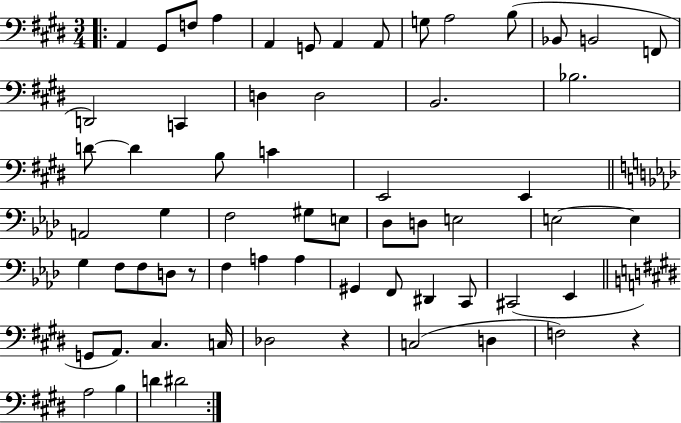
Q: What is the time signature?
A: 3/4